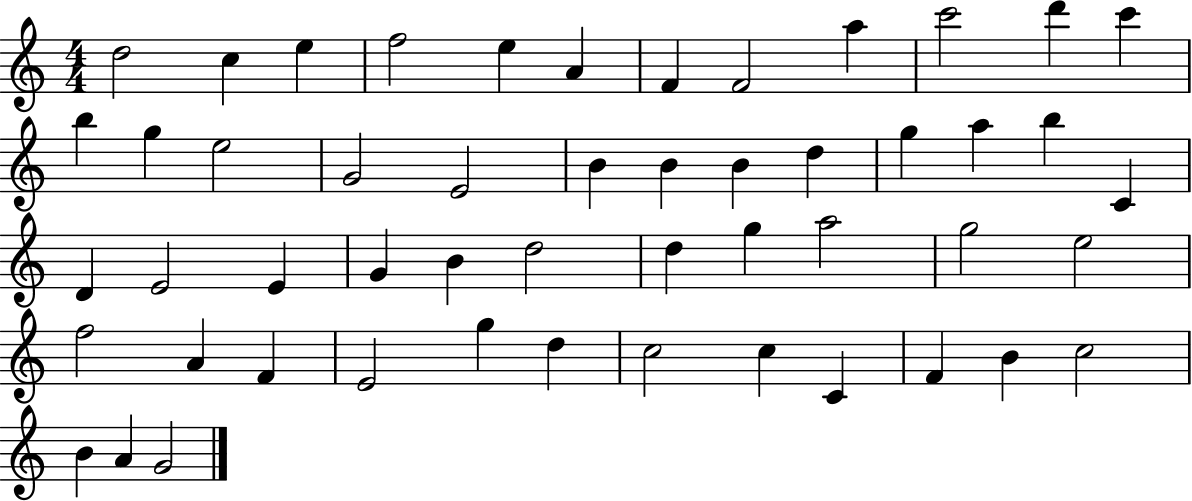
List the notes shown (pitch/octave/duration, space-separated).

D5/h C5/q E5/q F5/h E5/q A4/q F4/q F4/h A5/q C6/h D6/q C6/q B5/q G5/q E5/h G4/h E4/h B4/q B4/q B4/q D5/q G5/q A5/q B5/q C4/q D4/q E4/h E4/q G4/q B4/q D5/h D5/q G5/q A5/h G5/h E5/h F5/h A4/q F4/q E4/h G5/q D5/q C5/h C5/q C4/q F4/q B4/q C5/h B4/q A4/q G4/h